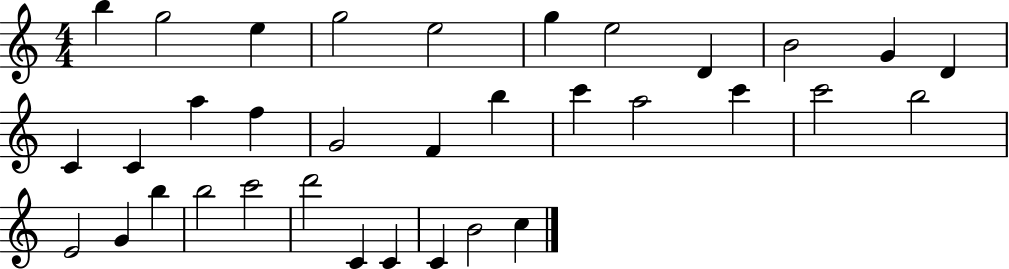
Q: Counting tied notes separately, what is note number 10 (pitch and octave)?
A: G4